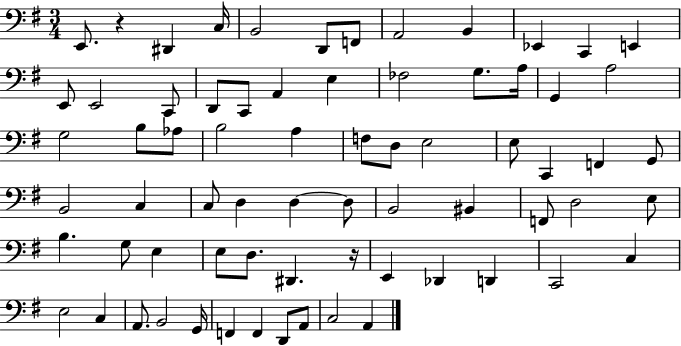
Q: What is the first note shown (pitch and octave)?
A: E2